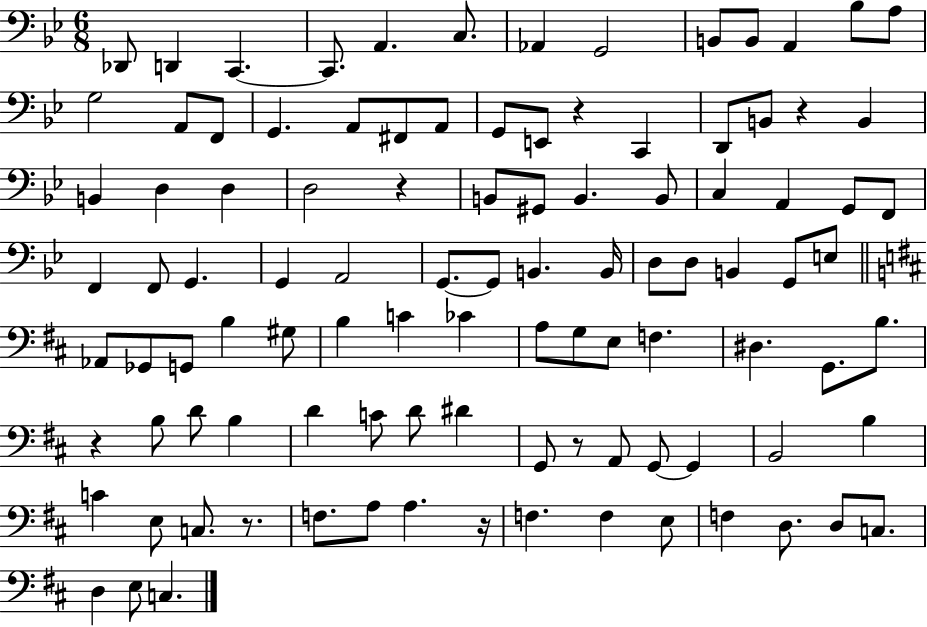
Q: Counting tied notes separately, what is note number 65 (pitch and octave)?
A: D#3